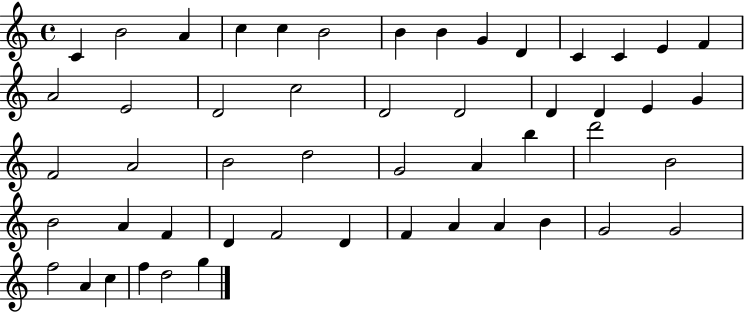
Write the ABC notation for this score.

X:1
T:
M:C
L:1/8
K:C
C2 B4 A2 | c2 c2 B4 | B2 B2 G2 D2 | C2 C2 E2 F2 |
A4 E4 | D4 c4 | D4 D4 | D2 D2 E2 G2 |
F4 A4 | B4 d4 | G4 A2 b2 | d'4 B4 |
B4 A2 F2 | D2 F4 D2 | F2 A2 A2 B2 | G4 G4 |
f4 A2 c2 | f2 d4 g2 |]